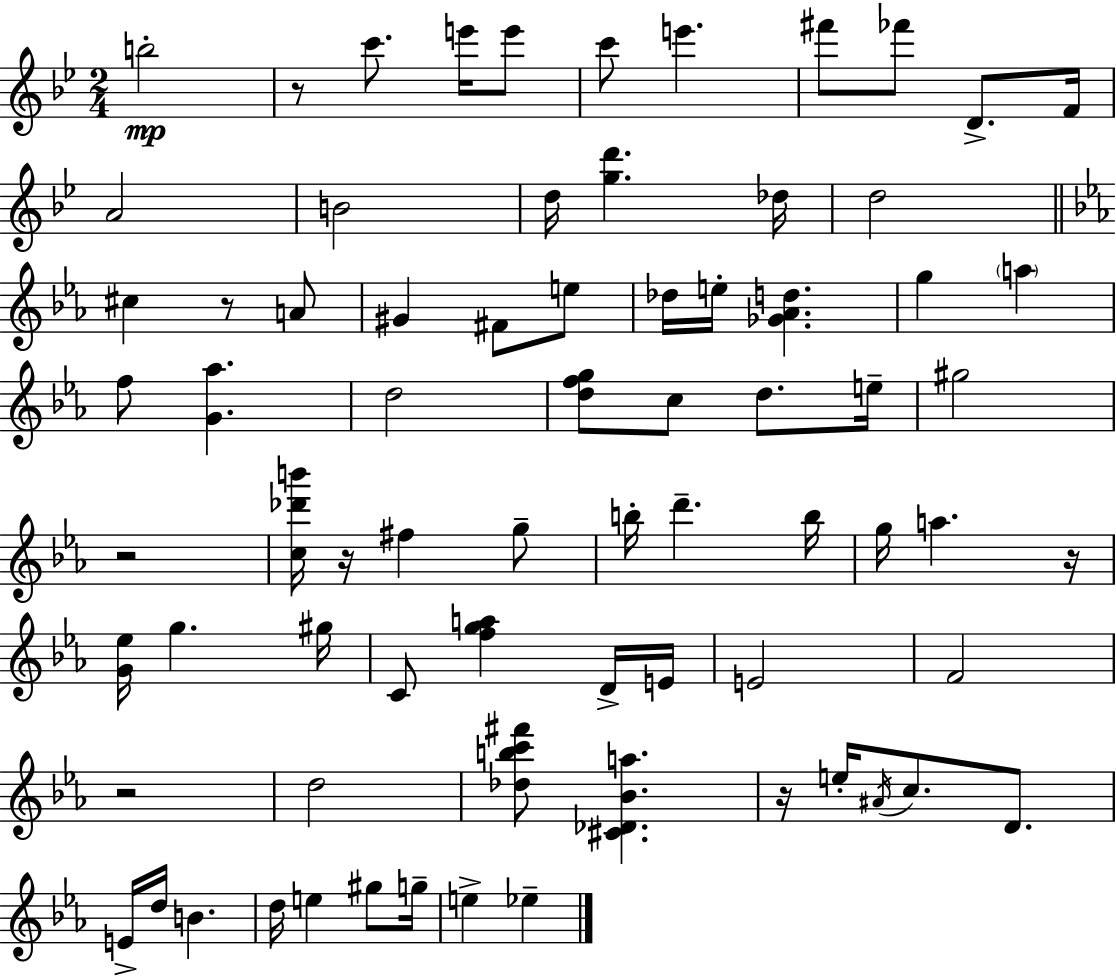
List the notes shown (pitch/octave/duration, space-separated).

B5/h R/e C6/e. E6/s E6/e C6/e E6/q. F#6/e Fb6/e D4/e. F4/s A4/h B4/h D5/s [G5,D6]/q. Db5/s D5/h C#5/q R/e A4/e G#4/q F#4/e E5/e Db5/s E5/s [Gb4,Ab4,D5]/q. G5/q A5/q F5/e [G4,Ab5]/q. D5/h [D5,F5,G5]/e C5/e D5/e. E5/s G#5/h R/h [C5,Db6,B6]/s R/s F#5/q G5/e B5/s D6/q. B5/s G5/s A5/q. R/s [G4,Eb5]/s G5/q. G#5/s C4/e [F5,G5,A5]/q D4/s E4/s E4/h F4/h R/h D5/h [Db5,B5,C6,F#6]/e [C#4,Db4,Bb4,A5]/q. R/s E5/s {A#4/s} C5/e. D4/e. E4/s D5/s B4/q. D5/s E5/q G#5/e G5/s E5/q Eb5/q